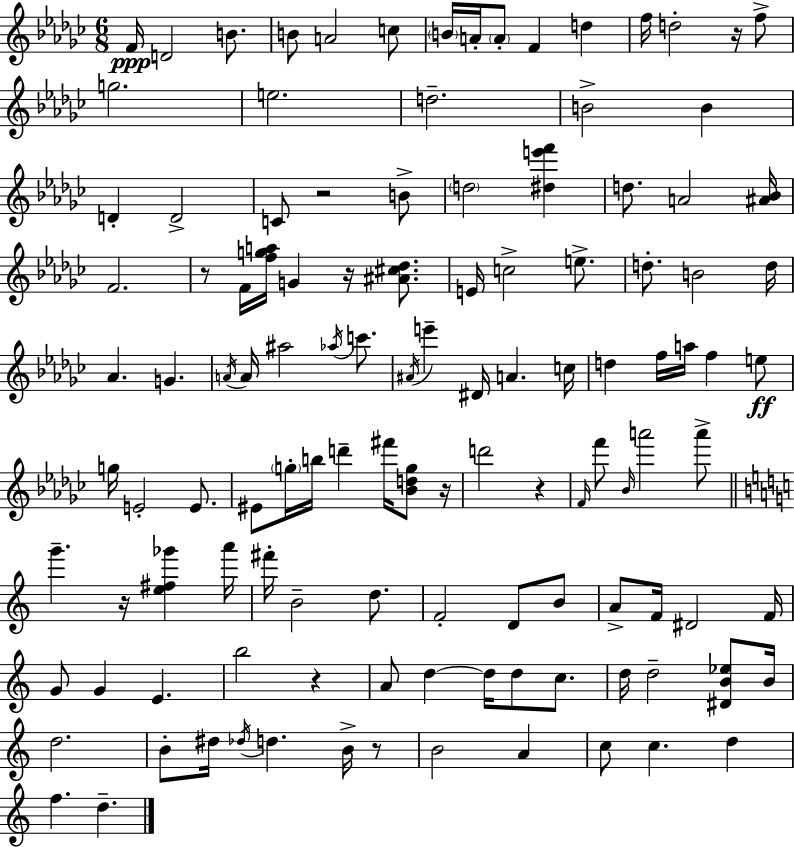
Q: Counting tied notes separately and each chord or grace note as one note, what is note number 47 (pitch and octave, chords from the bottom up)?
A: A#4